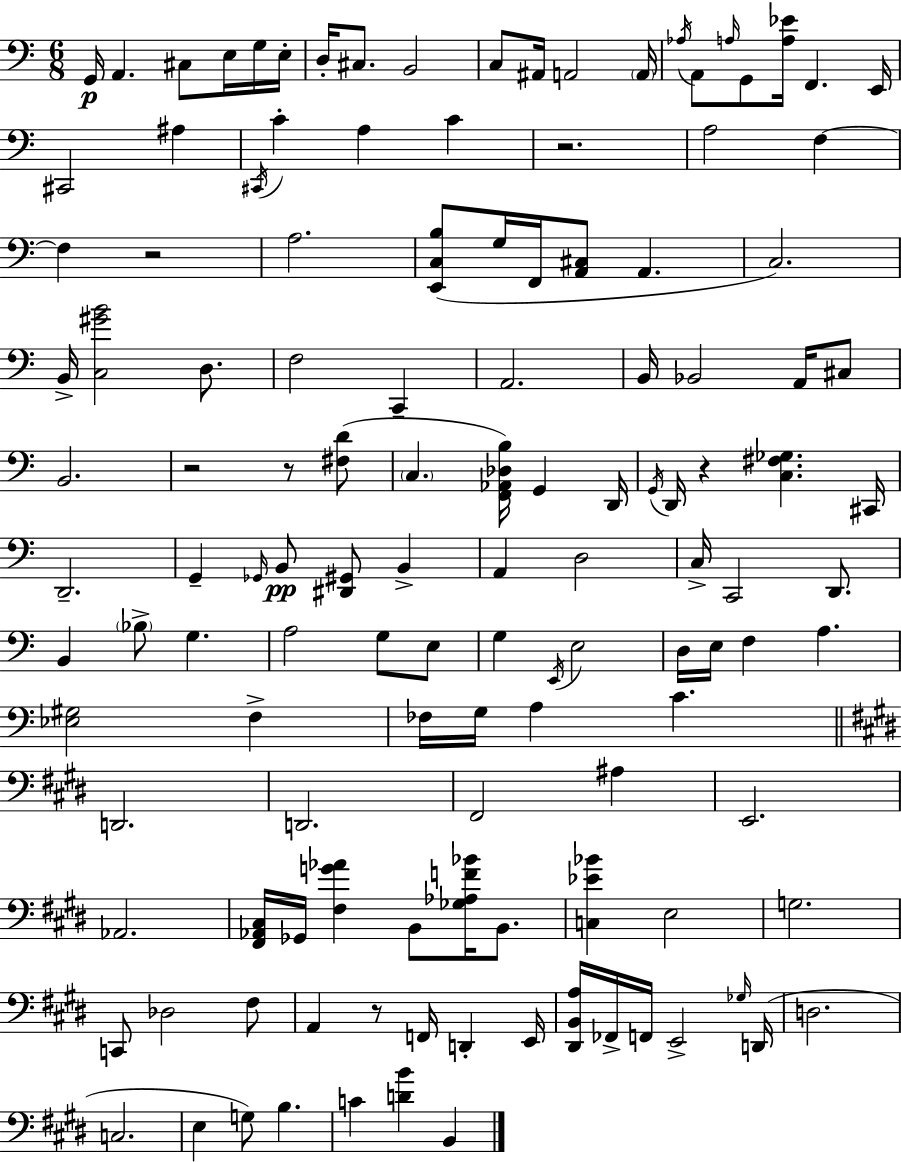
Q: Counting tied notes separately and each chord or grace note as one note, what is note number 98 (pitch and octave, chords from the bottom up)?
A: B2